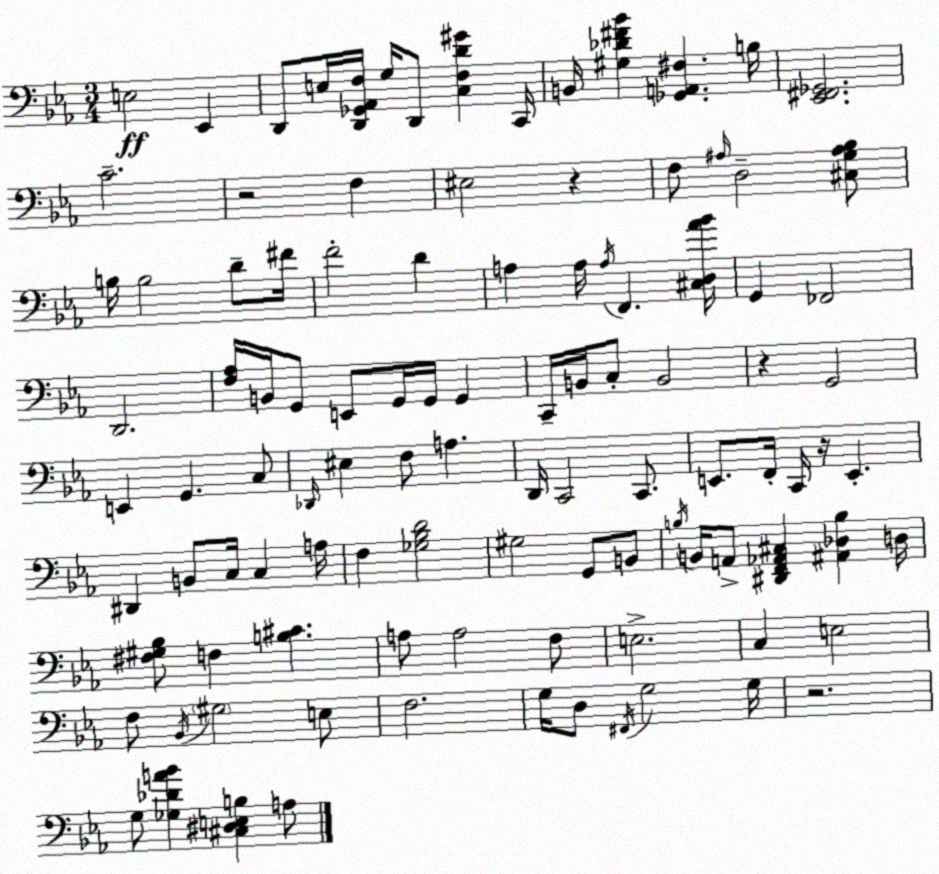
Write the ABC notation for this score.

X:1
T:
M:3/4
L:1/8
K:Cm clef=bass
!ff!=E,4 _E,,2 | D,, =E,/2 [D,,_G,,A,,F,]/2 =G,/2 D,, [C,F,D^G]2 C,,/2 | =B,,/2 [^G,_D^F_B]2 [_G,,=A,,^F,]3 =B,/2 | [E,,^F,,_G,,]6 |
!tenuto!C6 | z4 F,2 | ^E,4 z2 | F, {^A,/2} !tenuto!D,4 [^C,G,^A,B,] |
=B,/2 =B,4 !tenuto!D ^F/2 | .F4 D2 | =A,2 =A,/2 {/=A,/2} F,,3 [^C,D,_AB]/2 | G,,2 _F,,4 |
D,,6 | [F,A,]/2 =B,,/2 G,, =E,, G,,/2 G,,/2 G,,2 | !tenuto!C,,/2 =B,,/2 .C, =B,,4 | z2 G,,4 |
=E,,2 G,,3 C, | {_D,,/2} ^E,2 F, =A,3 | D,,/2 C,,4 C,,3/2 | =E,,3/2 .F,,/2 C,,/2 z/2 .=E,,3 |
^D,,2 =B,, C,/2 C,2 =A,/2 | F,2 [_G,B,D]4 | ^G,4 =G,, =B,, | {/=B,/2} =B,,/2 !accent!=A,, [^D,,F,,_A,,^C,]2 [^A,,_D,=B,]2 =D,/2 |
[^F,^G,B,] =F,2 [=B,^C]3 | =A, =A,4 F, | !accent!=E,6 | C,2 =E,4 |
F, {/B,,/2} ^G,4 =E, | F,6 | G,/2 D, {/^F,,/2} G,4 G,/2 | z6 |
G, [_G,_D=AB]2 [^C,^D,=E,=B,]2 =A, |]